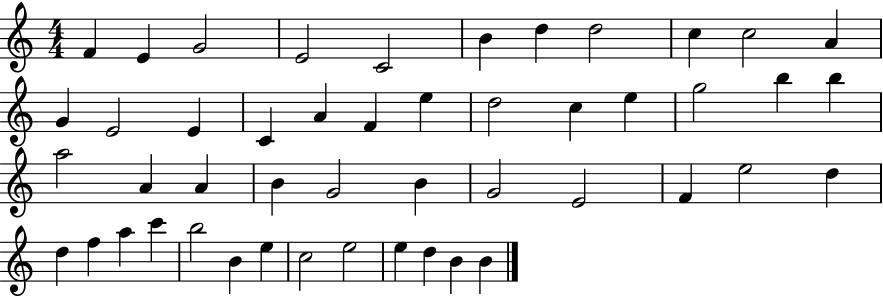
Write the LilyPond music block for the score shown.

{
  \clef treble
  \numericTimeSignature
  \time 4/4
  \key c \major
  f'4 e'4 g'2 | e'2 c'2 | b'4 d''4 d''2 | c''4 c''2 a'4 | \break g'4 e'2 e'4 | c'4 a'4 f'4 e''4 | d''2 c''4 e''4 | g''2 b''4 b''4 | \break a''2 a'4 a'4 | b'4 g'2 b'4 | g'2 e'2 | f'4 e''2 d''4 | \break d''4 f''4 a''4 c'''4 | b''2 b'4 e''4 | c''2 e''2 | e''4 d''4 b'4 b'4 | \break \bar "|."
}